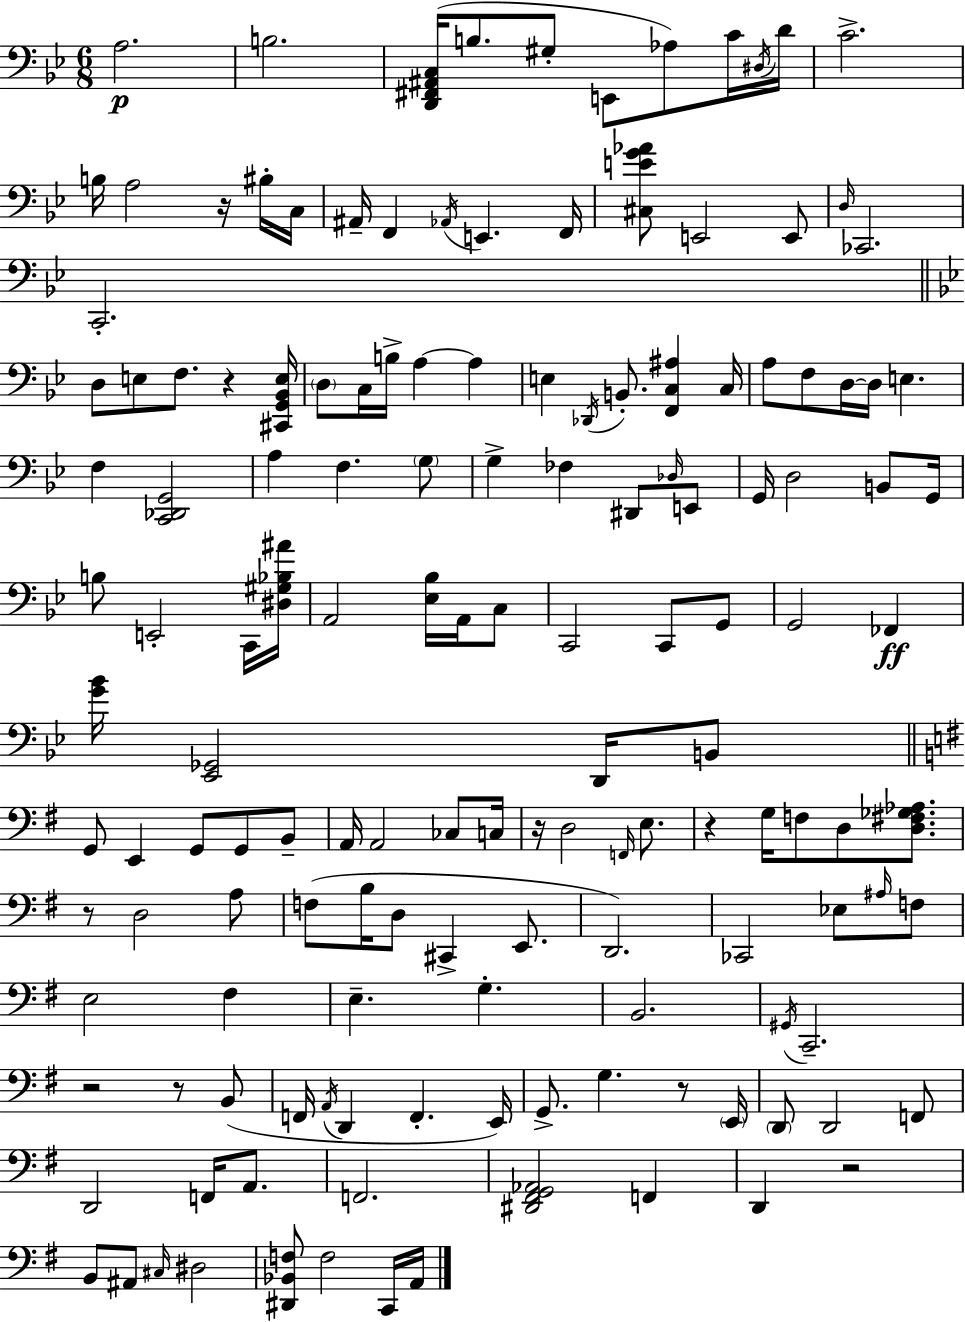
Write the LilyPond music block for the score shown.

{
  \clef bass
  \numericTimeSignature
  \time 6/8
  \key g \minor
  a2.\p | b2. | <d, fis, ais, c>16( b8. gis8-. e,8 aes8) c'16 \acciaccatura { dis16 } d'16 | c'2.-> | \break b16 a2 r16 bis16-. c16 | ais,16-- f,4 \acciaccatura { aes,16 } e,4. f,16 | <cis e' g' aes'>8 e,2 e,8 | \grace { d16 } ces,2. | \break c,2.-. | \bar "||" \break \key g \minor d8 e8 f8. r4 <cis, g, bes, e>16 | \parenthesize d8 c16 b16-> a4~ a4 | e4 \acciaccatura { des,16 } b,8.-. <f, c ais>4 c16 | a8 f8 d16~ d16 e4. | \break f4 <c, des, g,>2 | a4 f4. \parenthesize g8 | g4-> fes4 dis,8 \grace { des16 } e,8 | g,16 d2 b,8 g,16 | \break b8 e,2-. c,16 <dis gis bes ais'>16 | a,2 <ees bes>16 a,16 c8 | c,2 c,8 g,8 | g,2 fes,4\ff | \break <g' bes'>16 <ees, ges,>2 d,16 b,8 | \bar "||" \break \key g \major g,8 e,4 g,8 g,8 b,8-- | a,16 a,2 ces8 c16 | r16 d2 \grace { f,16 } e8. | r4 g16 f8 d8 <d fis ges aes>8. | \break r8 d2 a8 | f8( b16 d8 cis,4-> e,8. | d,2.) | ces,2 ees8 \grace { ais16 } f8 | \break e2 fis4 | e4.-- g4.-. | b,2. | \acciaccatura { gis,16 } c,2.-- | \break r2 r8 b,8( | f,16 \acciaccatura { a,16 } d,4 f,4.-. e,16) | g,8.-> g4. r8 \parenthesize e,16 | \parenthesize d,8 d,2 f,8 | \break d,2 f,16 a,8. | f,2. | <dis, fis, g, aes,>2 f,4 | d,4 r2 | \break b,8 ais,8 \grace { cis16 } dis2 | <dis, bes, f>8 f2 c,16 a,16 | \bar "|."
}